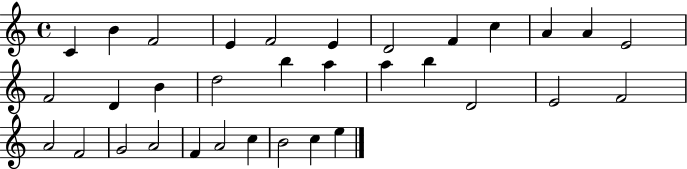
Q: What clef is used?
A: treble